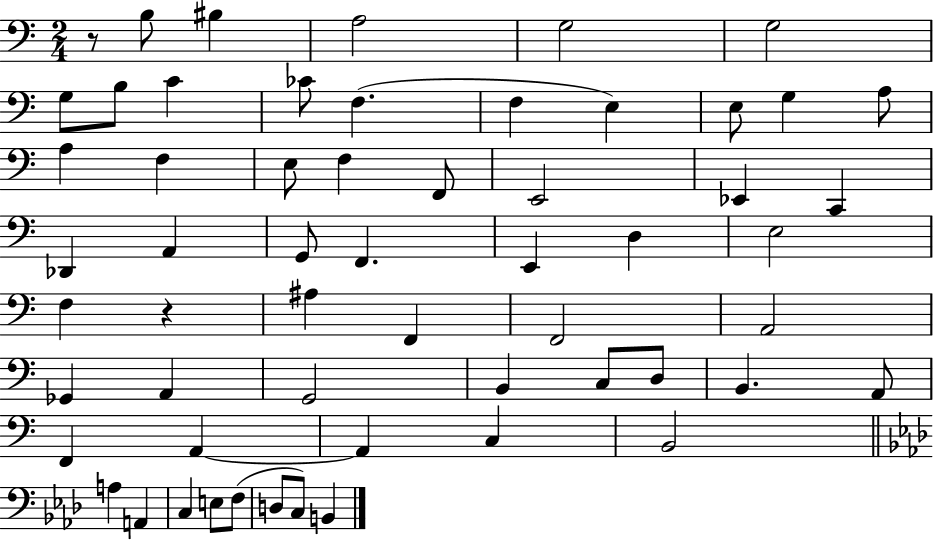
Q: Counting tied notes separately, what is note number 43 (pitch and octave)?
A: A2